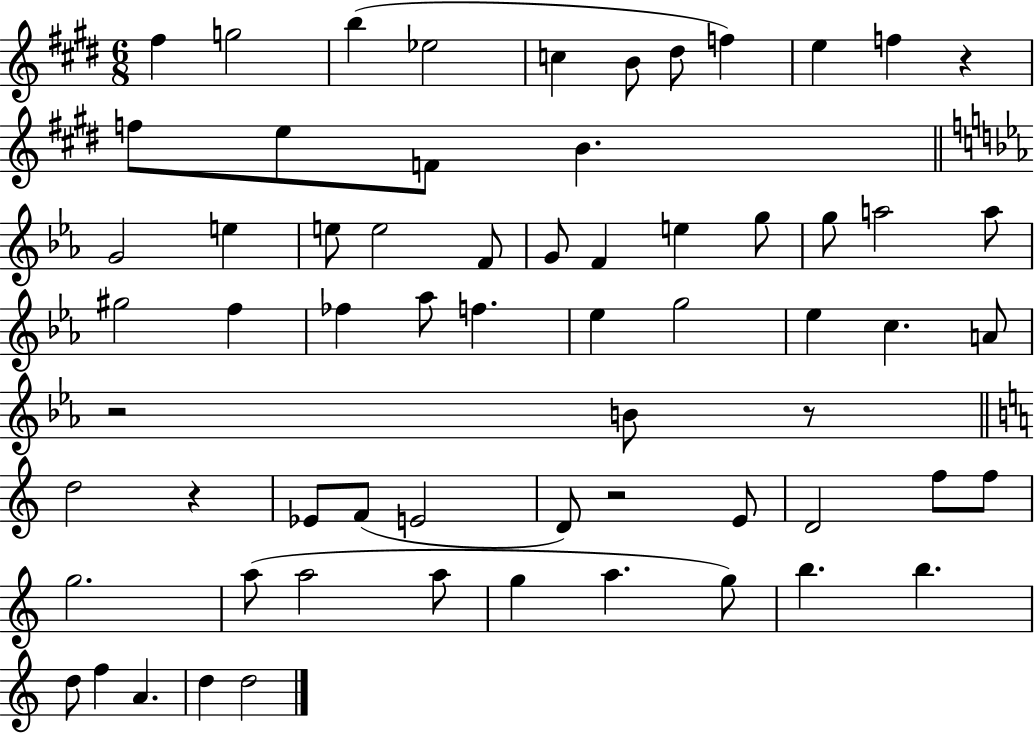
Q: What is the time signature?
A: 6/8